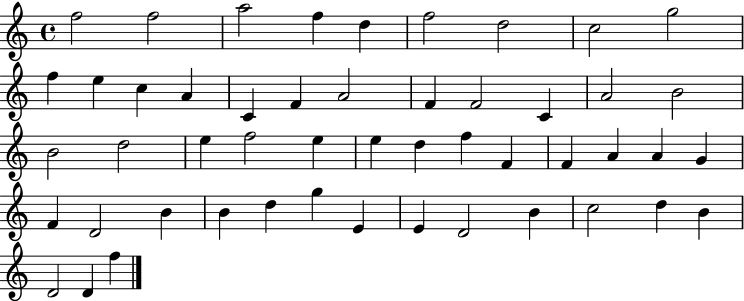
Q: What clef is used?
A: treble